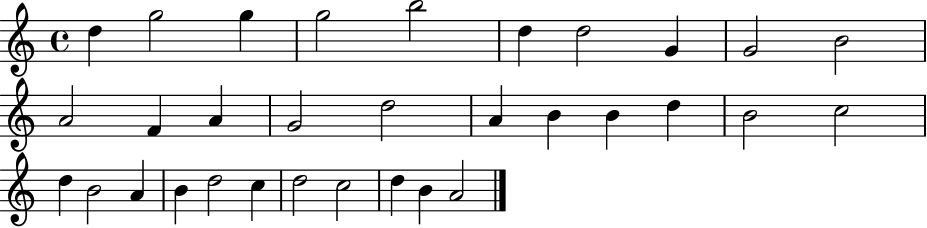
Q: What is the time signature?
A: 4/4